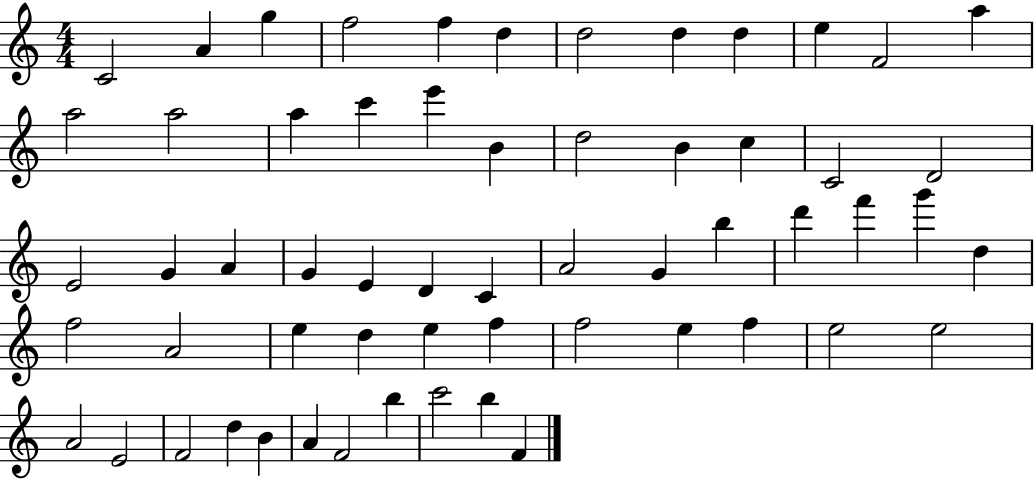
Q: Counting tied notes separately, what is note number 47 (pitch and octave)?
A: E5